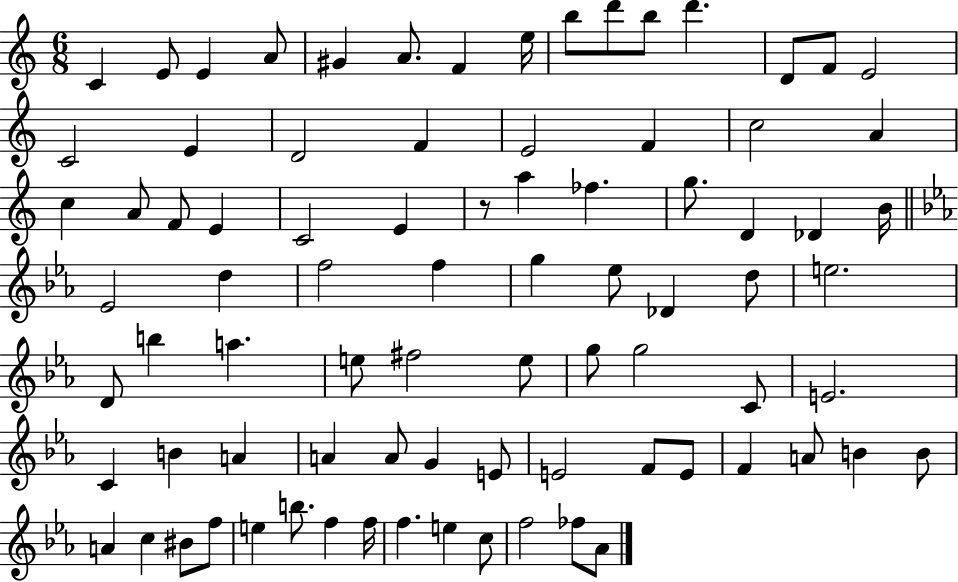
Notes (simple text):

C4/q E4/e E4/q A4/e G#4/q A4/e. F4/q E5/s B5/e D6/e B5/e D6/q. D4/e F4/e E4/h C4/h E4/q D4/h F4/q E4/h F4/q C5/h A4/q C5/q A4/e F4/e E4/q C4/h E4/q R/e A5/q Fb5/q. G5/e. D4/q Db4/q B4/s Eb4/h D5/q F5/h F5/q G5/q Eb5/e Db4/q D5/e E5/h. D4/e B5/q A5/q. E5/e F#5/h E5/e G5/e G5/h C4/e E4/h. C4/q B4/q A4/q A4/q A4/e G4/q E4/e E4/h F4/e E4/e F4/q A4/e B4/q B4/e A4/q C5/q B#4/e F5/e E5/q B5/e. F5/q F5/s F5/q. E5/q C5/e F5/h Fb5/e Ab4/e